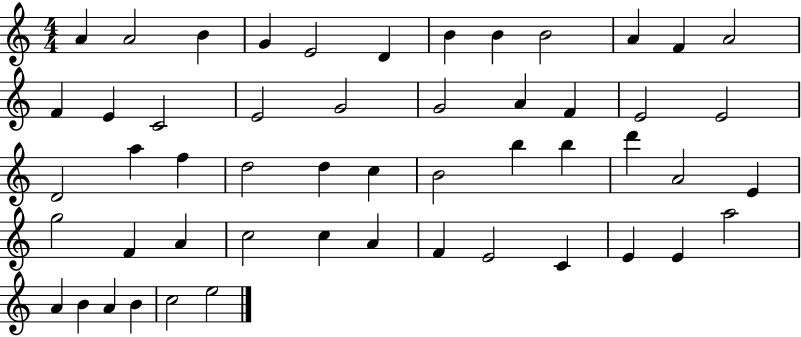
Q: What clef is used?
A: treble